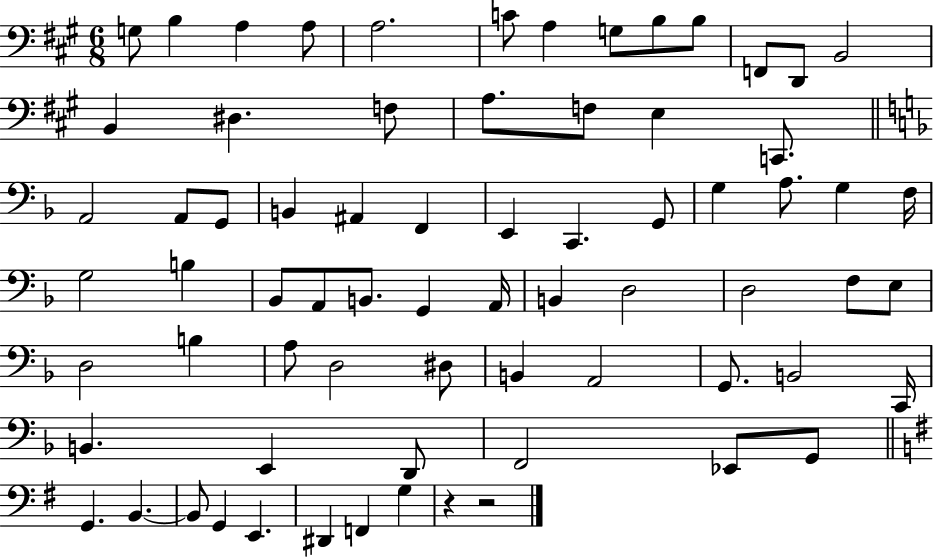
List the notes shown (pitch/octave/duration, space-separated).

G3/e B3/q A3/q A3/e A3/h. C4/e A3/q G3/e B3/e B3/e F2/e D2/e B2/h B2/q D#3/q. F3/e A3/e. F3/e E3/q C2/e. A2/h A2/e G2/e B2/q A#2/q F2/q E2/q C2/q. G2/e G3/q A3/e. G3/q F3/s G3/h B3/q Bb2/e A2/e B2/e. G2/q A2/s B2/q D3/h D3/h F3/e E3/e D3/h B3/q A3/e D3/h D#3/e B2/q A2/h G2/e. B2/h C2/s B2/q. E2/q D2/e F2/h Eb2/e G2/e G2/q. B2/q. B2/e G2/q E2/q. D#2/q F2/q G3/q R/q R/h